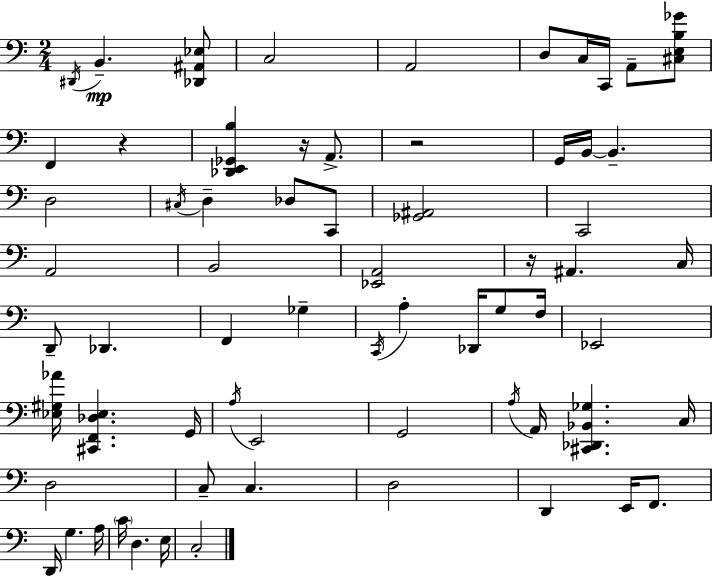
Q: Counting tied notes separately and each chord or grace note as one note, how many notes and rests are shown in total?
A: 66